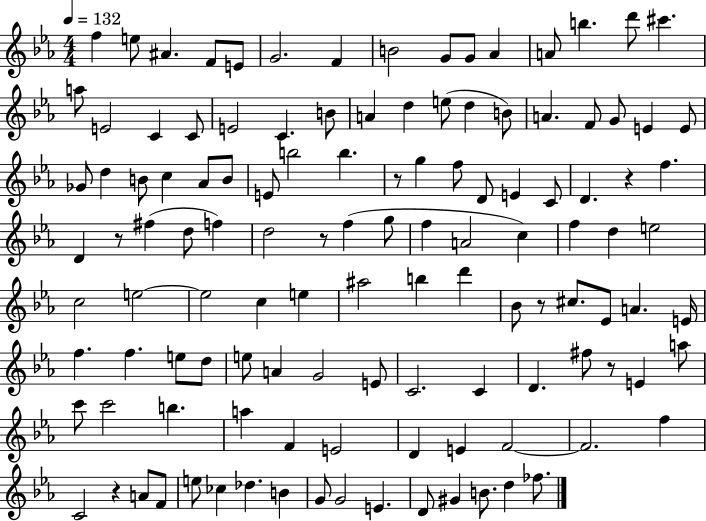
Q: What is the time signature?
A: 4/4